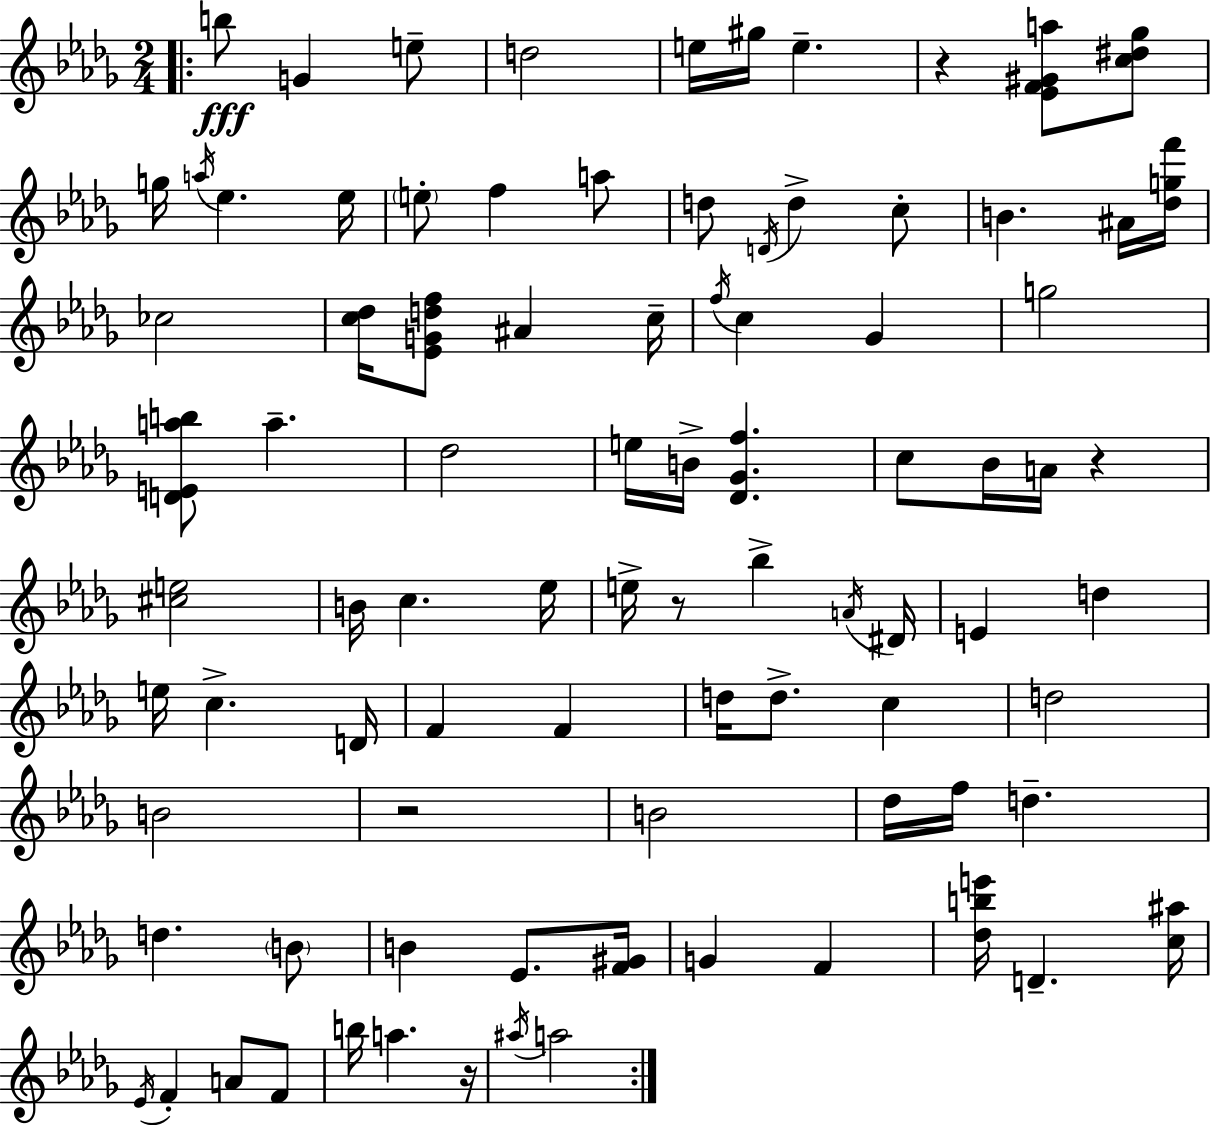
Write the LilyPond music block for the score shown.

{
  \clef treble
  \numericTimeSignature
  \time 2/4
  \key bes \minor
  \repeat volta 2 { \bar ".|:" b''8\fff g'4 e''8-- | d''2 | e''16 gis''16 e''4.-- | r4 <ees' f' gis' a''>8 <c'' dis'' ges''>8 | \break g''16 \acciaccatura { a''16 } ees''4. ees''16 | \parenthesize e''8-. f''4 a''8 | d''8 \acciaccatura { d'16 } d''4-> c''8-. | b'4. ais'16 <des'' g'' f'''>16 | \break ces''2 | <c'' des''>16 <ees' g' d'' f''>8 ais'4 c''16-- | \acciaccatura { f''16 } c''4 ges'4 | g''2 | \break <d' e' a'' b''>8 a''4.-- | des''2 | e''16 b'16-> <des' ges' f''>4. | c''8 bes'16 a'16 r4 | \break <cis'' e''>2 | b'16 c''4. ees''16 | e''16-> r8 bes''4-> \acciaccatura { a'16 } dis'16 | e'4 d''4 | \break e''16 c''4.-> d'16 | f'4 f'4 | d''16 d''8.-> c''4 | d''2 | \break b'2 | r2 | b'2 | des''16 f''16 d''4.-- | \break d''4. \parenthesize b'8 | b'4 ees'8. <f' gis'>16 | g'4 f'4 | <des'' b'' e'''>16 d'4.-- <c'' ais''>16 | \break \acciaccatura { ees'16 } f'4-. a'8 f'8 | b''16 a''4. r16 | \acciaccatura { ais''16 } a''2 | }
}